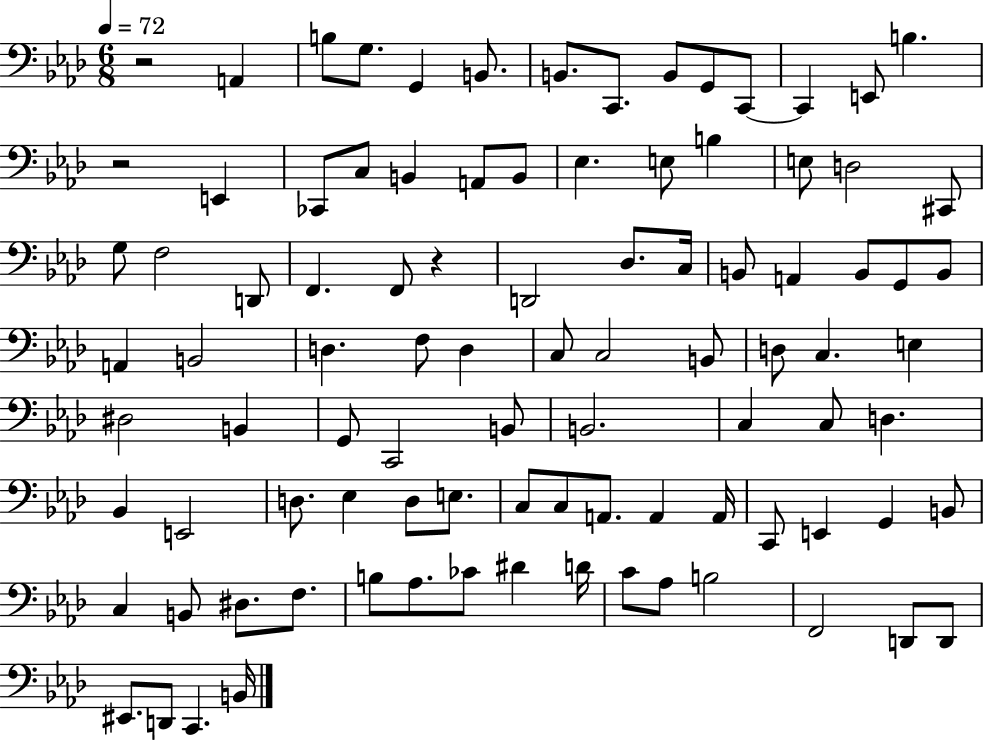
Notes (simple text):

R/h A2/q B3/e G3/e. G2/q B2/e. B2/e. C2/e. B2/e G2/e C2/e C2/q E2/e B3/q. R/h E2/q Cb2/e C3/e B2/q A2/e B2/e Eb3/q. E3/e B3/q E3/e D3/h C#2/e G3/e F3/h D2/e F2/q. F2/e R/q D2/h Db3/e. C3/s B2/e A2/q B2/e G2/e B2/e A2/q B2/h D3/q. F3/e D3/q C3/e C3/h B2/e D3/e C3/q. E3/q D#3/h B2/q G2/e C2/h B2/e B2/h. C3/q C3/e D3/q. Bb2/q E2/h D3/e. Eb3/q D3/e E3/e. C3/e C3/e A2/e. A2/q A2/s C2/e E2/q G2/q B2/e C3/q B2/e D#3/e. F3/e. B3/e Ab3/e. Cb4/e D#4/q D4/s C4/e Ab3/e B3/h F2/h D2/e D2/e E#2/e. D2/e C2/q. B2/s